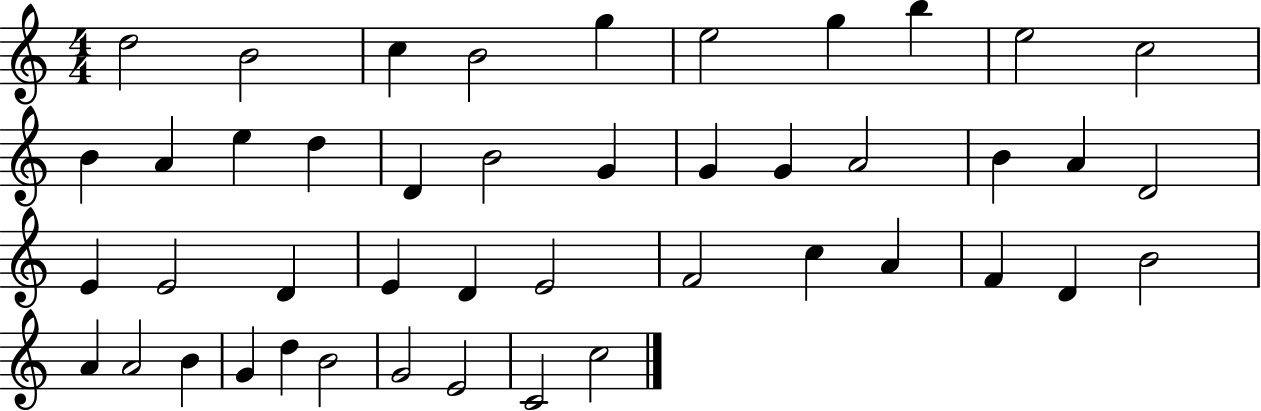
X:1
T:
M:4/4
L:1/8
K:C
d4 B4 | c2 B4 g2 | e4 g2 b2 | e4 c4 |
B2 A2 e2 d2 | D2 B4 G2 | G2 G2 A4 | B2 A2 D4 |
E2 E4 D2 | E2 D2 E4 | F4 c2 A2 | F2 D2 B4 |
A2 A4 B2 | G2 d2 B4 | G4 E4 | C4 c4 |]